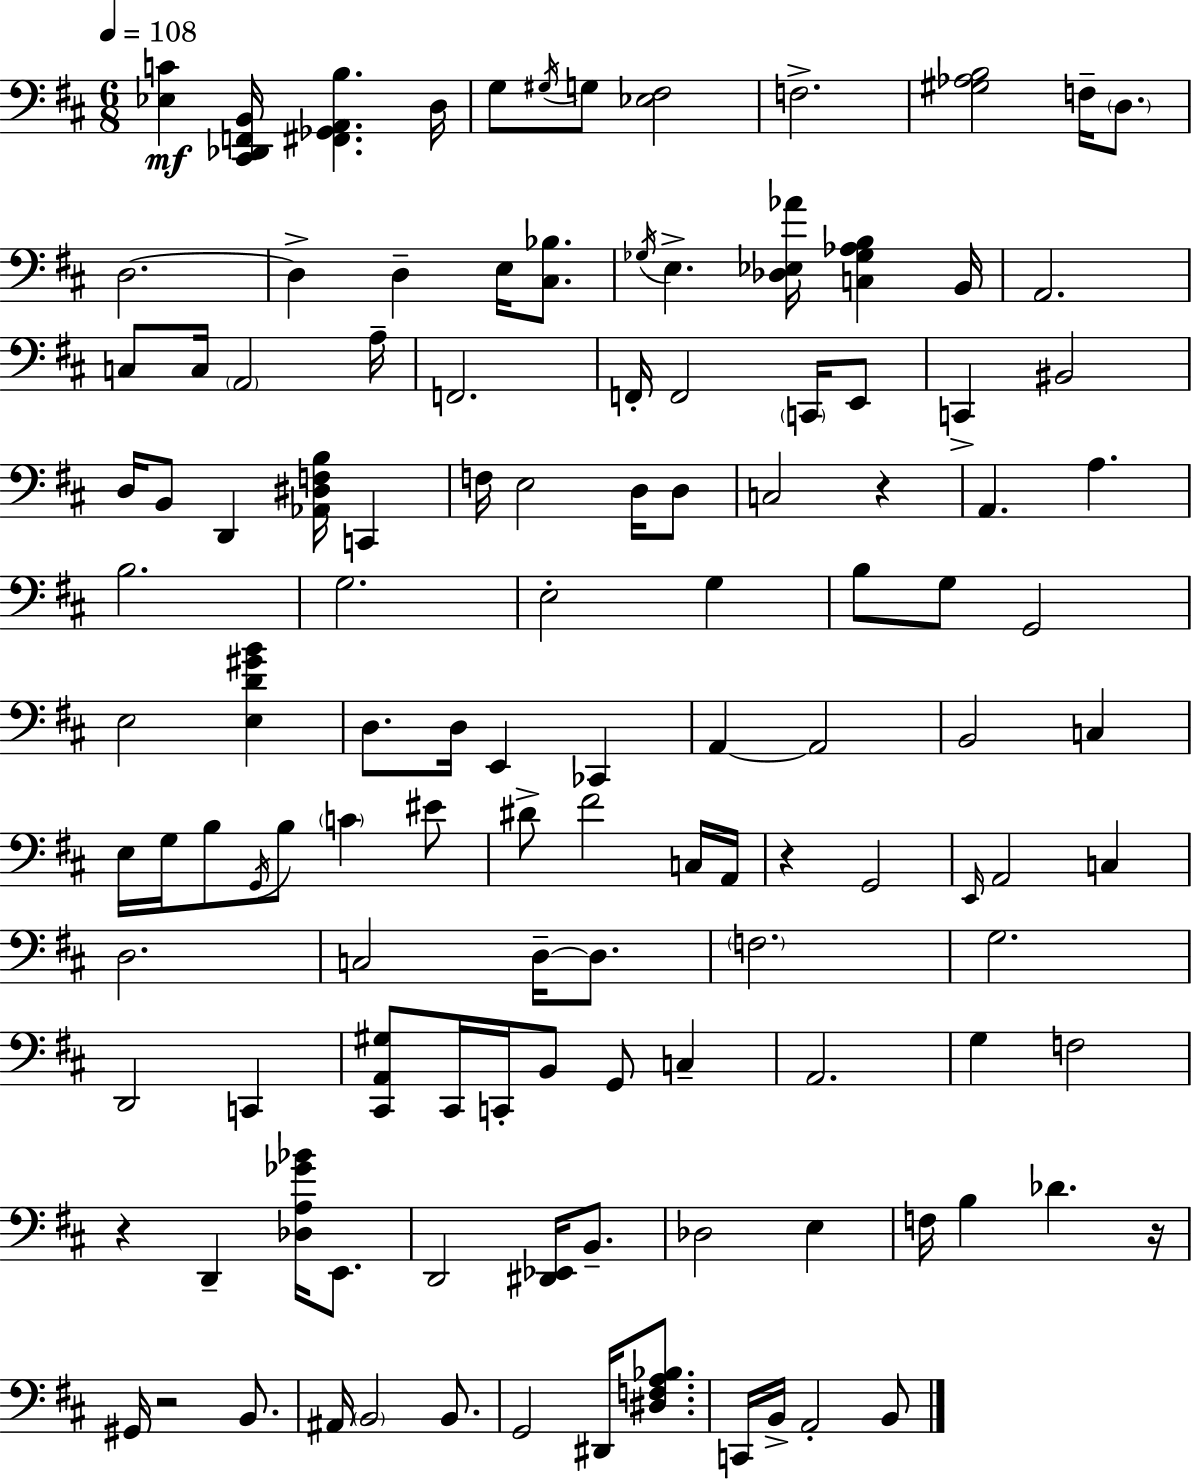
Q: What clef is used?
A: bass